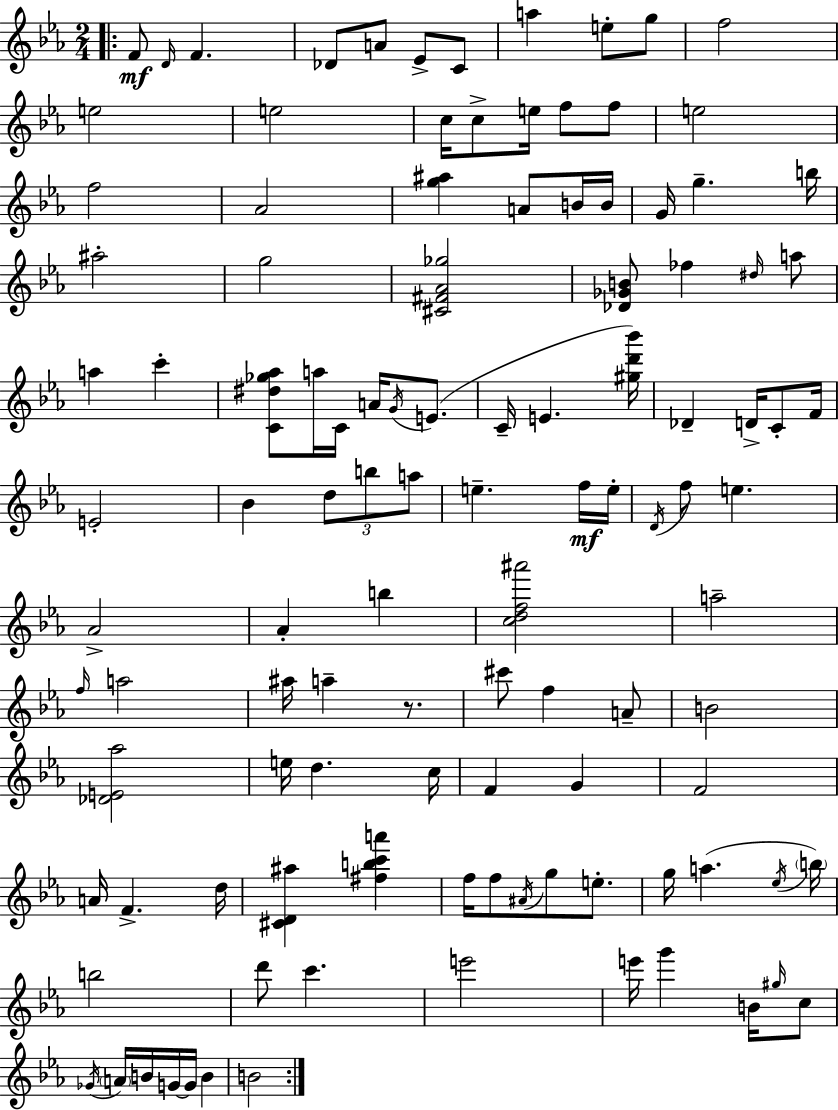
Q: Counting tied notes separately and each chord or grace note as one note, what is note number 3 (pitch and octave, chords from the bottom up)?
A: F4